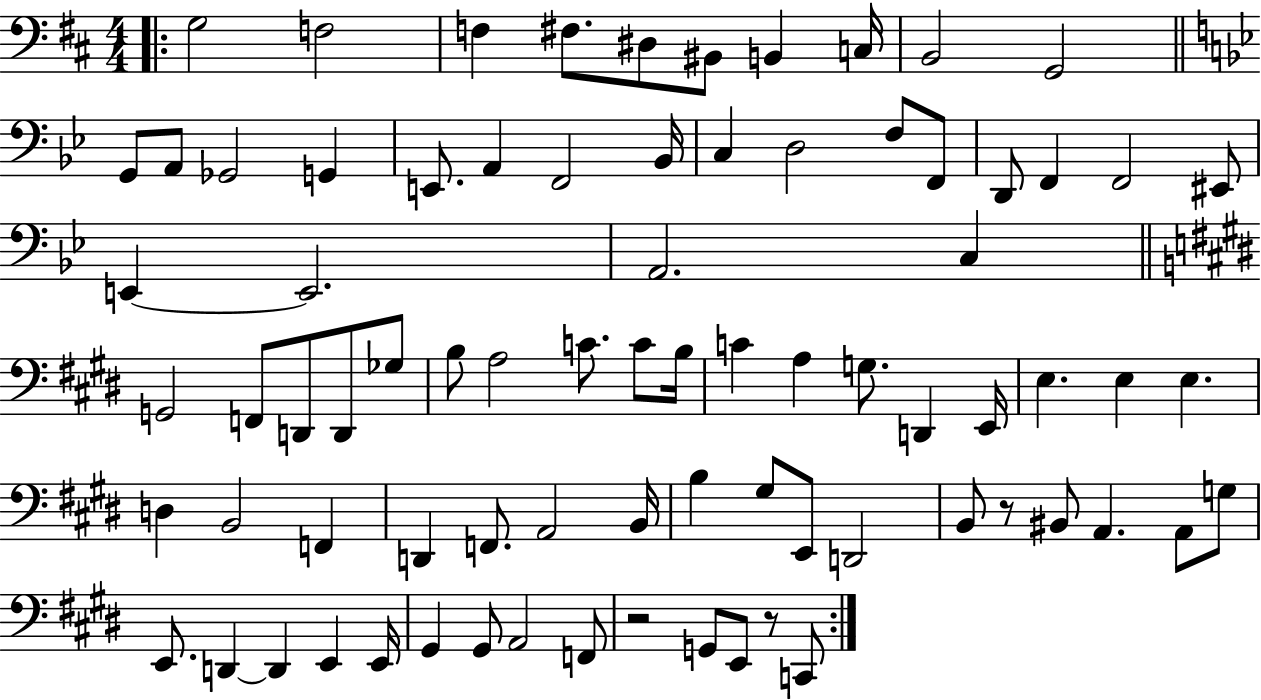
X:1
T:
M:4/4
L:1/8
K:D clef=bass
|: G,4 =F,4 | =F,2 ^F,3/2 ^D, ^B,, =B,,2 =C,/2 | B,,4 G,,4 ||
K:Bb clef=bass
G,, A,, _G,,4 =G,,2 | =E,,3/2 A,,2 F,,4 B,,/2 | C,2 D,4 F, F,, | D,, F,,2 F,,4 ^E,, |
=E,,2- =E,,6 | A,,6 C,2 ||
K:E clef=bass
=G,,4 =F,, =D,, =D,, _G, | B, A,4 =C3/2 =C B,/2 | =C2 A,2 =G,3/2 =D,,2 E,,/2 | E,3 E,2 E,3 |
=D,2 B,,4 =F,,2 | =D,,2 =F,,3/2 A,,4 B,,/2 | B,2 G, E,, =D,,4 | B,, z ^B,, A,,3 A,, =G, |
E,,3/2 =D,,2- =D,,2 E,,2 E,,/2 | G,,2 G,, A,,4 =F,, | z4 =G,, E,, z =C,, :|